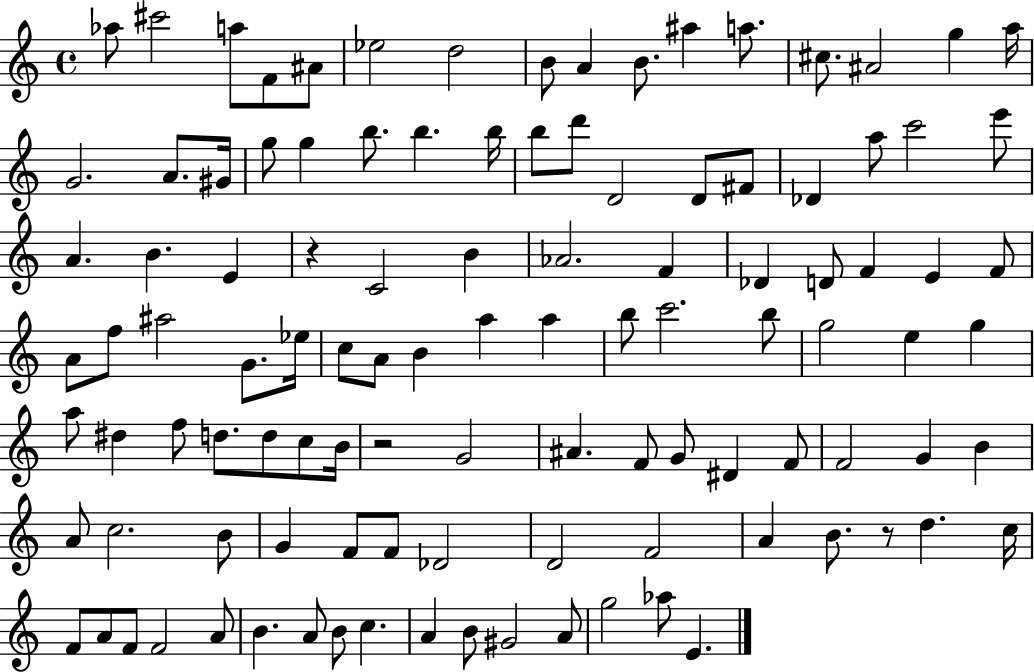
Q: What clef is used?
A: treble